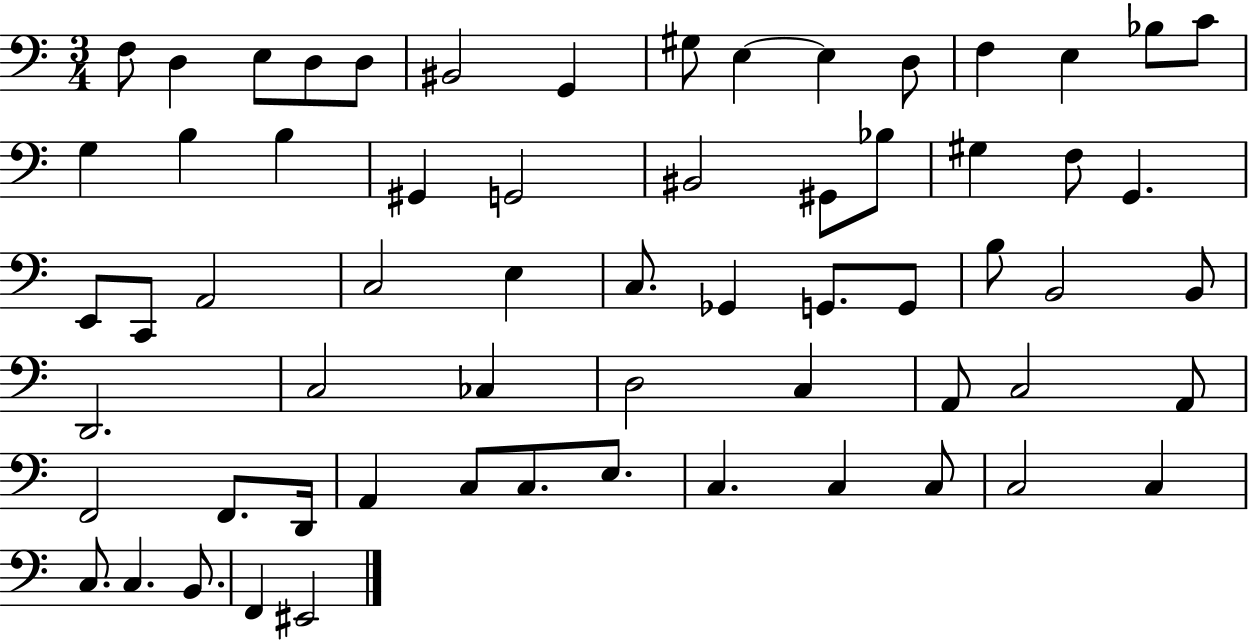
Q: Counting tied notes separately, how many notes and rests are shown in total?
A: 63